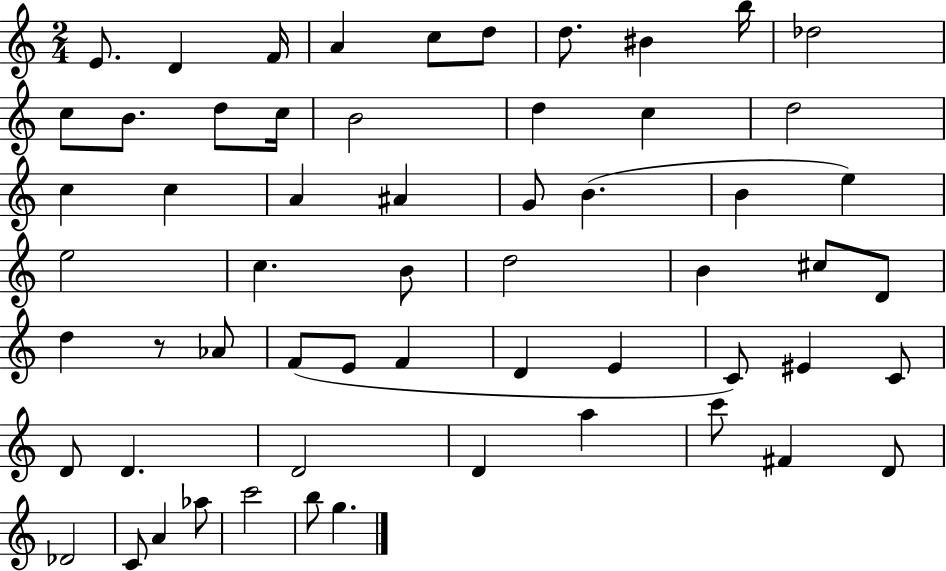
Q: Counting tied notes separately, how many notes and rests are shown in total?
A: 59